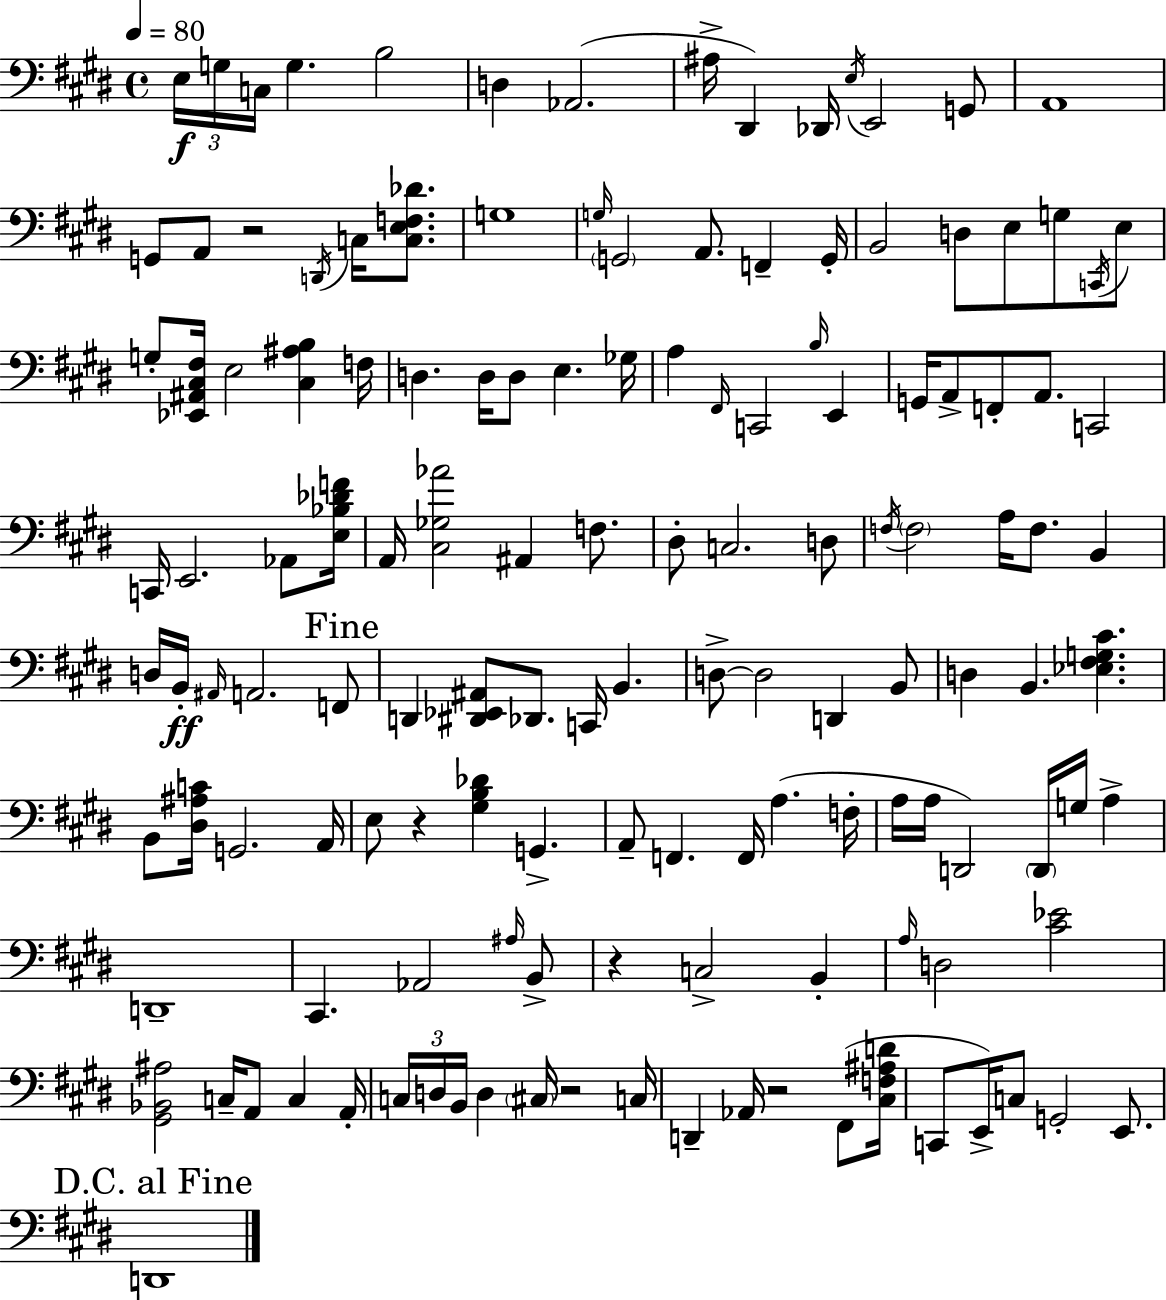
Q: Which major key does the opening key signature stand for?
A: E major